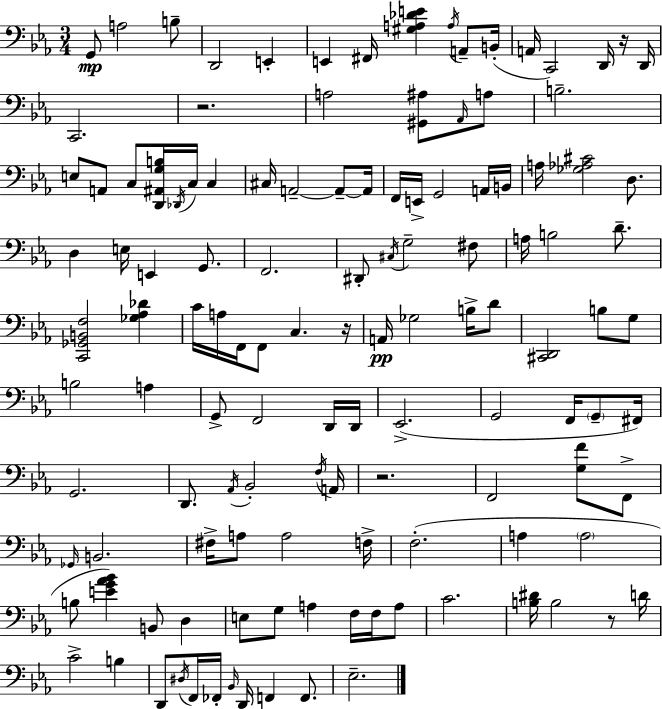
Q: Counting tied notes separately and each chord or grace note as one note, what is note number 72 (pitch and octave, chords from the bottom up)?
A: D2